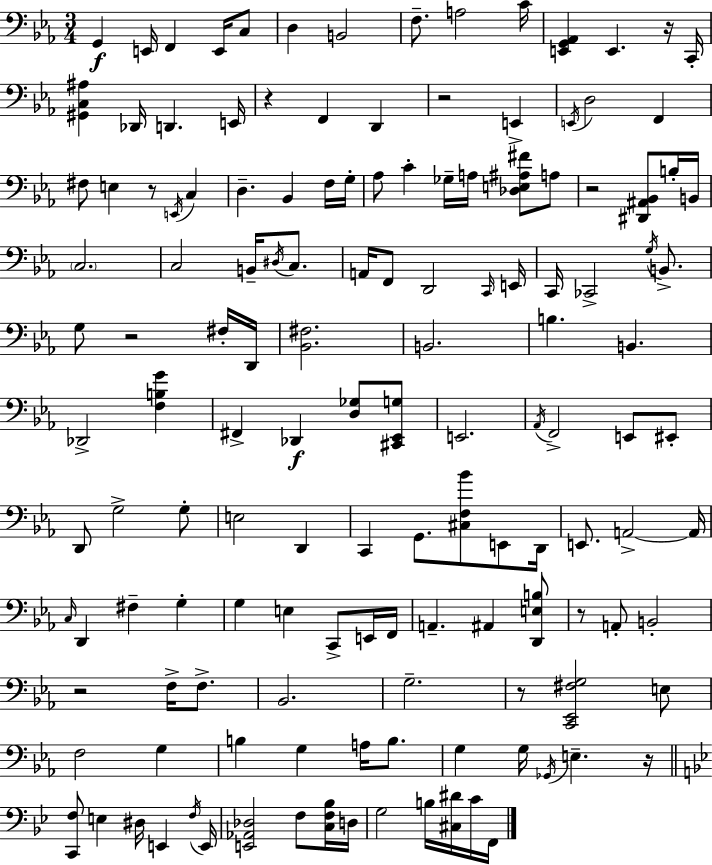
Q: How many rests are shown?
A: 10